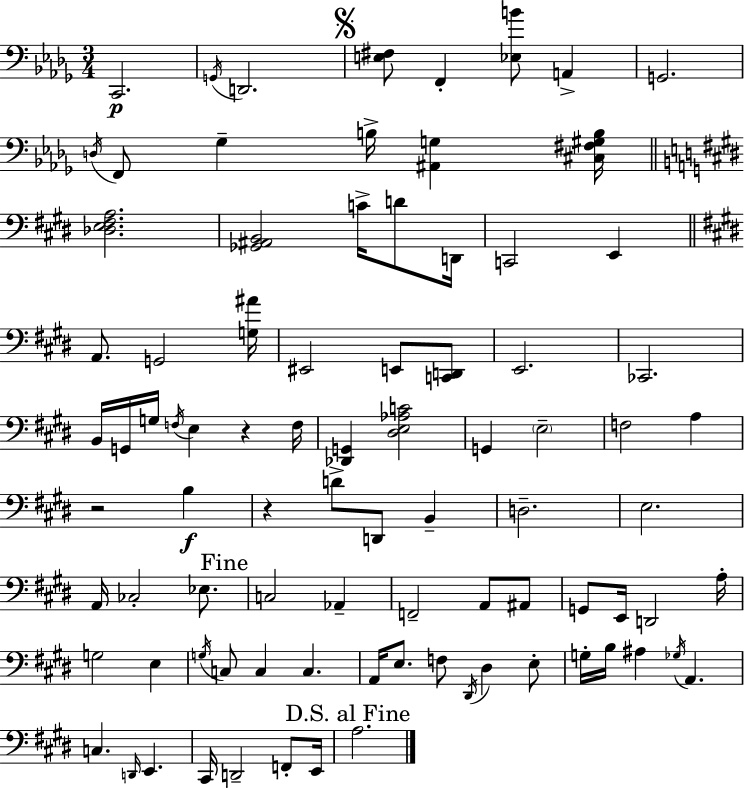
{
  \clef bass
  \numericTimeSignature
  \time 3/4
  \key bes \minor
  c,2.\p | \acciaccatura { g,16 } d,2. | \mark \markup { \musicglyph "scripts.segno" } <e fis>8 f,4-. <ees b'>8 a,4-> | g,2. | \break \acciaccatura { d16 } f,8 ges4-- b16-> <ais, g>4 <cis fis gis b>16 | \bar "||" \break \key e \major <des e fis a>2. | <ges, ais, b,>2 c'16-> d'8 d,16 | c,2 e,4 | \bar "||" \break \key e \major a,8. g,2 <g ais'>16 | eis,2 e,8 <c, d,>8 | e,2. | ces,2. | \break b,16 g,16 g16 \acciaccatura { f16 } e4 r4 f16 | <des, g,>4 <dis e aes c'>2 | g,4 \parenthesize e2-- | f2 a4 | \break r2 b4\f | r4 d'8-> d,8 b,4-- | d2.-- | e2. | \break a,16 ces2-. ees8. | \once \override Score.RehearsalMark.break-visibility = #begin-of-line-invisible \once \override Score.RehearsalMark.self-alignment-X = #RIGHT \mark "Fine" c2 aes,4-- | f,2-- a,8 ais,8 | g,8 e,16 d,2 a16-. | \break g2 e4 | \acciaccatura { g16 } c8 c4 c4. | a,16 e8. f8 \acciaccatura { dis,16 } dis4 e8-. | g16-. b16 ais4 \acciaccatura { ges16 } a,4. | \break c4. \grace { d,16 } e,4. | cis,16 d,2-- f,8-. e,16 | a2. | \once \override Score.RehearsalMark.break-visibility = #begin-of-line-invisible \once \override Score.RehearsalMark.self-alignment-X = #RIGHT \mark "D.S. al Fine" \bar "|."
}